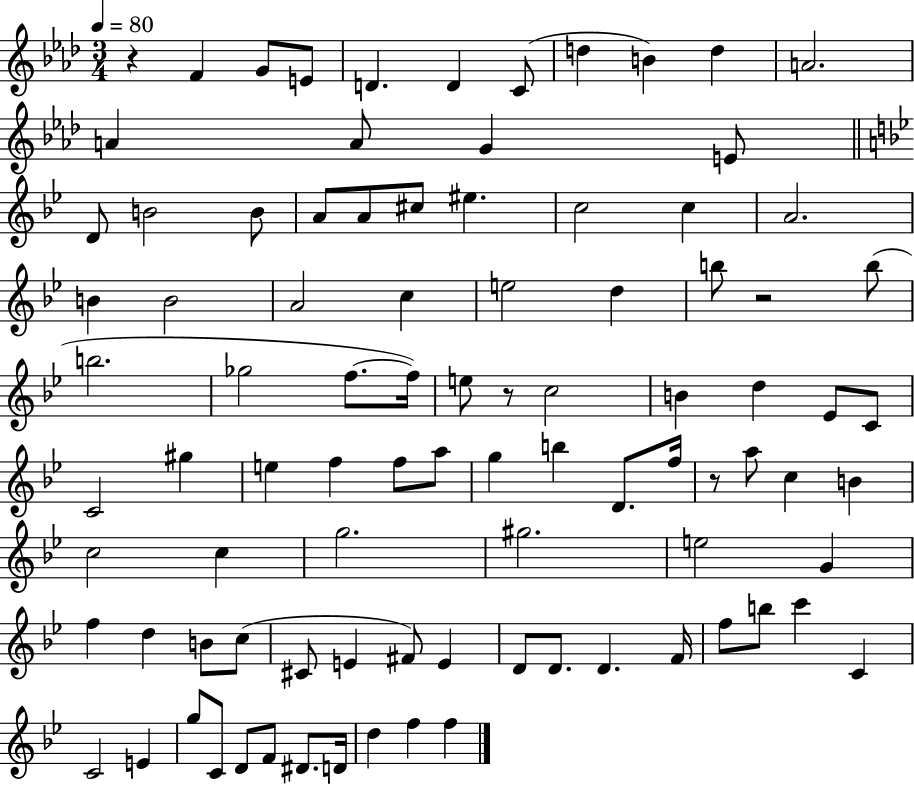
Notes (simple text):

R/q F4/q G4/e E4/e D4/q. D4/q C4/e D5/q B4/q D5/q A4/h. A4/q A4/e G4/q E4/e D4/e B4/h B4/e A4/e A4/e C#5/e E#5/q. C5/h C5/q A4/h. B4/q B4/h A4/h C5/q E5/h D5/q B5/e R/h B5/e B5/h. Gb5/h F5/e. F5/s E5/e R/e C5/h B4/q D5/q Eb4/e C4/e C4/h G#5/q E5/q F5/q F5/e A5/e G5/q B5/q D4/e. F5/s R/e A5/e C5/q B4/q C5/h C5/q G5/h. G#5/h. E5/h G4/q F5/q D5/q B4/e C5/e C#4/e E4/q F#4/e E4/q D4/e D4/e. D4/q. F4/s F5/e B5/e C6/q C4/q C4/h E4/q G5/e C4/e D4/e F4/e D#4/e. D4/s D5/q F5/q F5/q